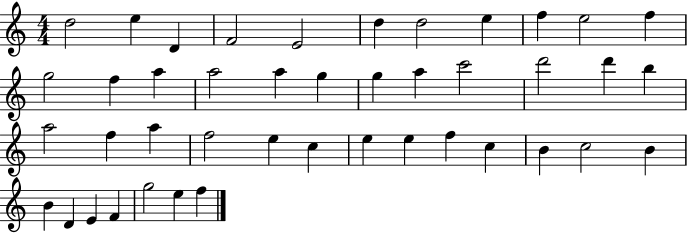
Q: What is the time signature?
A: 4/4